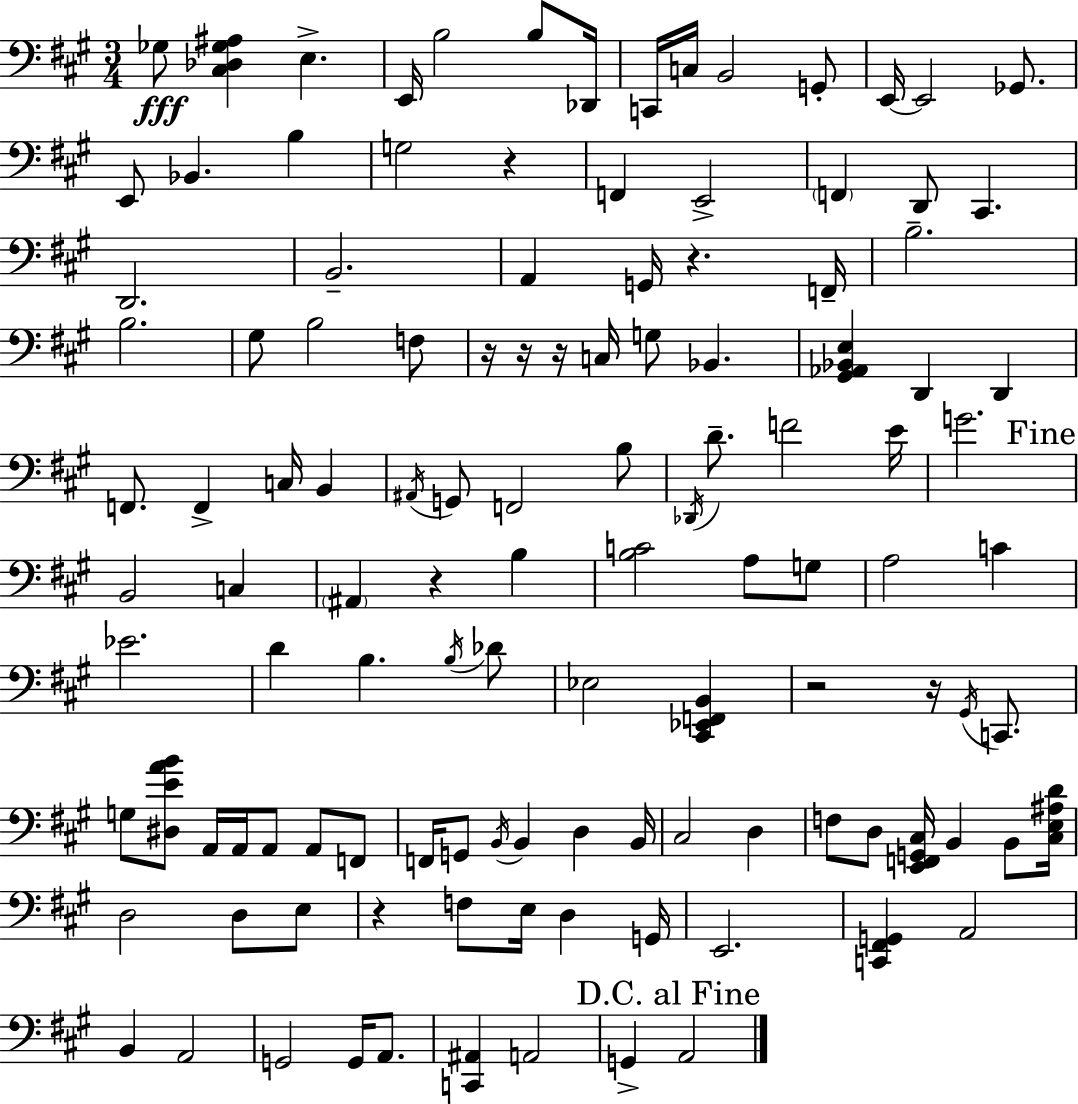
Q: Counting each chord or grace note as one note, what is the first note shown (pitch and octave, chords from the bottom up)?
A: Gb3